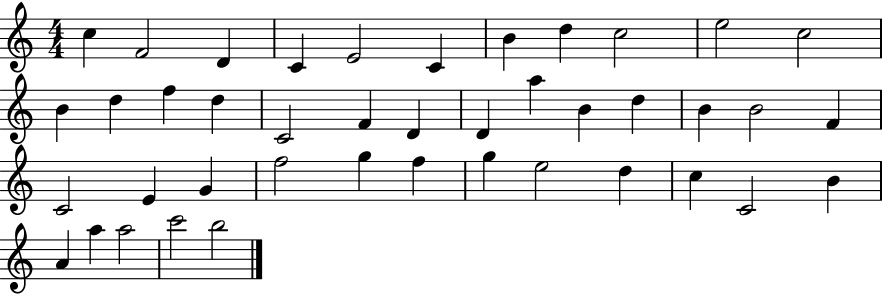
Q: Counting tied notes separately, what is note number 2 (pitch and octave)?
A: F4